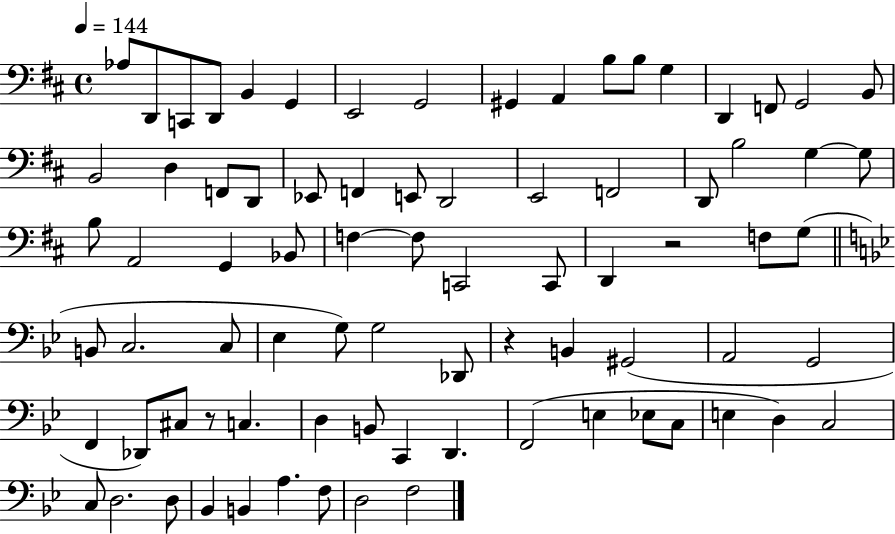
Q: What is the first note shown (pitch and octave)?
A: Ab3